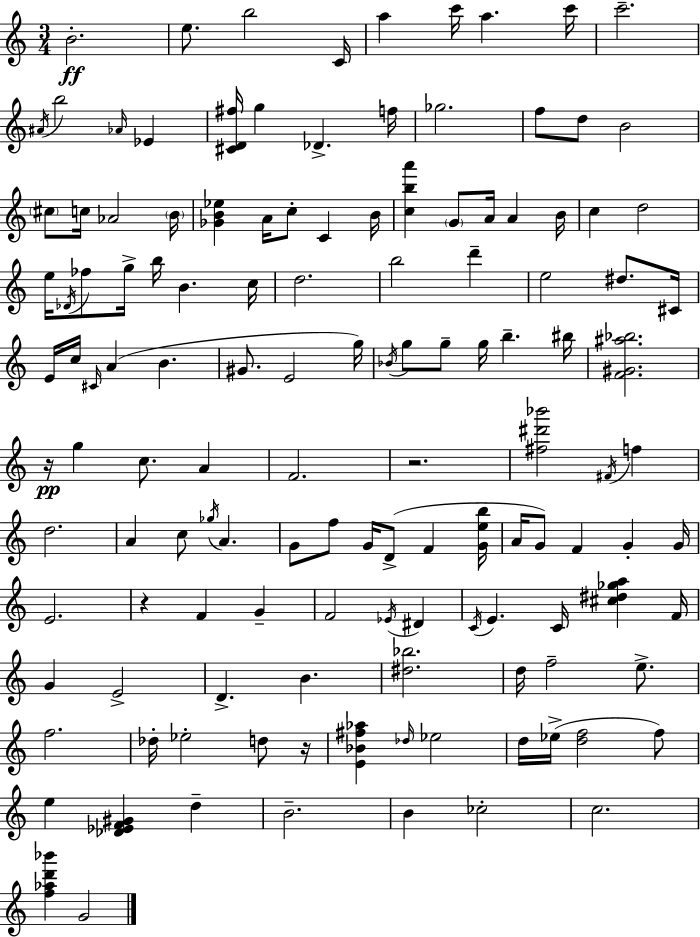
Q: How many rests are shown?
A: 4